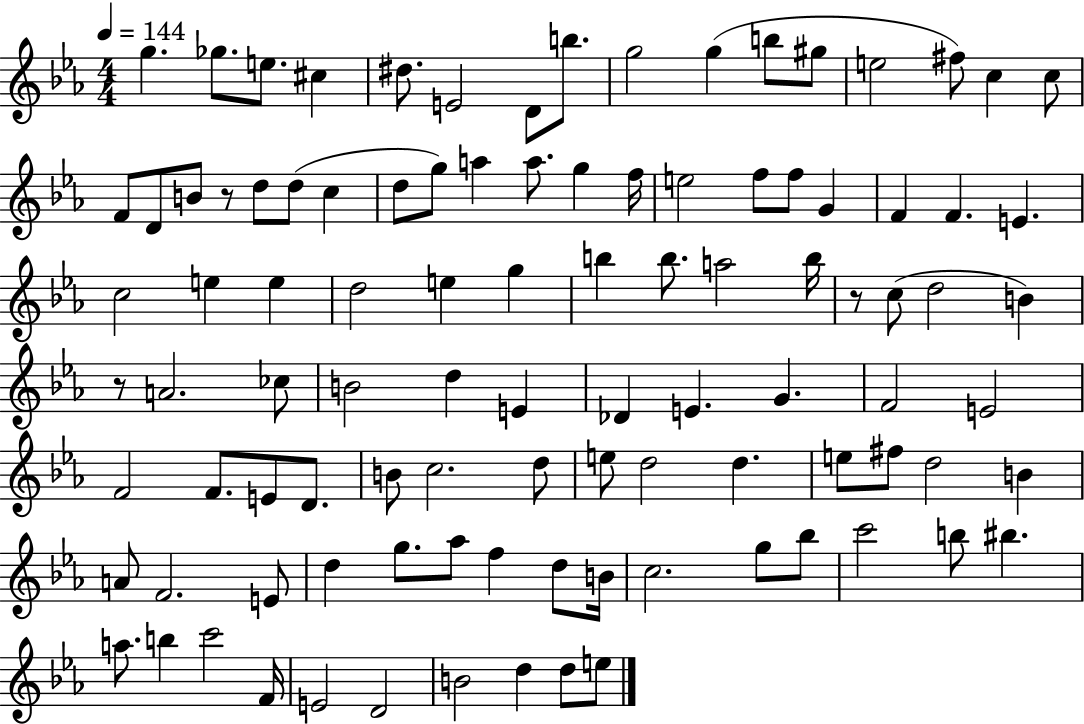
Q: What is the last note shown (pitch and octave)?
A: E5